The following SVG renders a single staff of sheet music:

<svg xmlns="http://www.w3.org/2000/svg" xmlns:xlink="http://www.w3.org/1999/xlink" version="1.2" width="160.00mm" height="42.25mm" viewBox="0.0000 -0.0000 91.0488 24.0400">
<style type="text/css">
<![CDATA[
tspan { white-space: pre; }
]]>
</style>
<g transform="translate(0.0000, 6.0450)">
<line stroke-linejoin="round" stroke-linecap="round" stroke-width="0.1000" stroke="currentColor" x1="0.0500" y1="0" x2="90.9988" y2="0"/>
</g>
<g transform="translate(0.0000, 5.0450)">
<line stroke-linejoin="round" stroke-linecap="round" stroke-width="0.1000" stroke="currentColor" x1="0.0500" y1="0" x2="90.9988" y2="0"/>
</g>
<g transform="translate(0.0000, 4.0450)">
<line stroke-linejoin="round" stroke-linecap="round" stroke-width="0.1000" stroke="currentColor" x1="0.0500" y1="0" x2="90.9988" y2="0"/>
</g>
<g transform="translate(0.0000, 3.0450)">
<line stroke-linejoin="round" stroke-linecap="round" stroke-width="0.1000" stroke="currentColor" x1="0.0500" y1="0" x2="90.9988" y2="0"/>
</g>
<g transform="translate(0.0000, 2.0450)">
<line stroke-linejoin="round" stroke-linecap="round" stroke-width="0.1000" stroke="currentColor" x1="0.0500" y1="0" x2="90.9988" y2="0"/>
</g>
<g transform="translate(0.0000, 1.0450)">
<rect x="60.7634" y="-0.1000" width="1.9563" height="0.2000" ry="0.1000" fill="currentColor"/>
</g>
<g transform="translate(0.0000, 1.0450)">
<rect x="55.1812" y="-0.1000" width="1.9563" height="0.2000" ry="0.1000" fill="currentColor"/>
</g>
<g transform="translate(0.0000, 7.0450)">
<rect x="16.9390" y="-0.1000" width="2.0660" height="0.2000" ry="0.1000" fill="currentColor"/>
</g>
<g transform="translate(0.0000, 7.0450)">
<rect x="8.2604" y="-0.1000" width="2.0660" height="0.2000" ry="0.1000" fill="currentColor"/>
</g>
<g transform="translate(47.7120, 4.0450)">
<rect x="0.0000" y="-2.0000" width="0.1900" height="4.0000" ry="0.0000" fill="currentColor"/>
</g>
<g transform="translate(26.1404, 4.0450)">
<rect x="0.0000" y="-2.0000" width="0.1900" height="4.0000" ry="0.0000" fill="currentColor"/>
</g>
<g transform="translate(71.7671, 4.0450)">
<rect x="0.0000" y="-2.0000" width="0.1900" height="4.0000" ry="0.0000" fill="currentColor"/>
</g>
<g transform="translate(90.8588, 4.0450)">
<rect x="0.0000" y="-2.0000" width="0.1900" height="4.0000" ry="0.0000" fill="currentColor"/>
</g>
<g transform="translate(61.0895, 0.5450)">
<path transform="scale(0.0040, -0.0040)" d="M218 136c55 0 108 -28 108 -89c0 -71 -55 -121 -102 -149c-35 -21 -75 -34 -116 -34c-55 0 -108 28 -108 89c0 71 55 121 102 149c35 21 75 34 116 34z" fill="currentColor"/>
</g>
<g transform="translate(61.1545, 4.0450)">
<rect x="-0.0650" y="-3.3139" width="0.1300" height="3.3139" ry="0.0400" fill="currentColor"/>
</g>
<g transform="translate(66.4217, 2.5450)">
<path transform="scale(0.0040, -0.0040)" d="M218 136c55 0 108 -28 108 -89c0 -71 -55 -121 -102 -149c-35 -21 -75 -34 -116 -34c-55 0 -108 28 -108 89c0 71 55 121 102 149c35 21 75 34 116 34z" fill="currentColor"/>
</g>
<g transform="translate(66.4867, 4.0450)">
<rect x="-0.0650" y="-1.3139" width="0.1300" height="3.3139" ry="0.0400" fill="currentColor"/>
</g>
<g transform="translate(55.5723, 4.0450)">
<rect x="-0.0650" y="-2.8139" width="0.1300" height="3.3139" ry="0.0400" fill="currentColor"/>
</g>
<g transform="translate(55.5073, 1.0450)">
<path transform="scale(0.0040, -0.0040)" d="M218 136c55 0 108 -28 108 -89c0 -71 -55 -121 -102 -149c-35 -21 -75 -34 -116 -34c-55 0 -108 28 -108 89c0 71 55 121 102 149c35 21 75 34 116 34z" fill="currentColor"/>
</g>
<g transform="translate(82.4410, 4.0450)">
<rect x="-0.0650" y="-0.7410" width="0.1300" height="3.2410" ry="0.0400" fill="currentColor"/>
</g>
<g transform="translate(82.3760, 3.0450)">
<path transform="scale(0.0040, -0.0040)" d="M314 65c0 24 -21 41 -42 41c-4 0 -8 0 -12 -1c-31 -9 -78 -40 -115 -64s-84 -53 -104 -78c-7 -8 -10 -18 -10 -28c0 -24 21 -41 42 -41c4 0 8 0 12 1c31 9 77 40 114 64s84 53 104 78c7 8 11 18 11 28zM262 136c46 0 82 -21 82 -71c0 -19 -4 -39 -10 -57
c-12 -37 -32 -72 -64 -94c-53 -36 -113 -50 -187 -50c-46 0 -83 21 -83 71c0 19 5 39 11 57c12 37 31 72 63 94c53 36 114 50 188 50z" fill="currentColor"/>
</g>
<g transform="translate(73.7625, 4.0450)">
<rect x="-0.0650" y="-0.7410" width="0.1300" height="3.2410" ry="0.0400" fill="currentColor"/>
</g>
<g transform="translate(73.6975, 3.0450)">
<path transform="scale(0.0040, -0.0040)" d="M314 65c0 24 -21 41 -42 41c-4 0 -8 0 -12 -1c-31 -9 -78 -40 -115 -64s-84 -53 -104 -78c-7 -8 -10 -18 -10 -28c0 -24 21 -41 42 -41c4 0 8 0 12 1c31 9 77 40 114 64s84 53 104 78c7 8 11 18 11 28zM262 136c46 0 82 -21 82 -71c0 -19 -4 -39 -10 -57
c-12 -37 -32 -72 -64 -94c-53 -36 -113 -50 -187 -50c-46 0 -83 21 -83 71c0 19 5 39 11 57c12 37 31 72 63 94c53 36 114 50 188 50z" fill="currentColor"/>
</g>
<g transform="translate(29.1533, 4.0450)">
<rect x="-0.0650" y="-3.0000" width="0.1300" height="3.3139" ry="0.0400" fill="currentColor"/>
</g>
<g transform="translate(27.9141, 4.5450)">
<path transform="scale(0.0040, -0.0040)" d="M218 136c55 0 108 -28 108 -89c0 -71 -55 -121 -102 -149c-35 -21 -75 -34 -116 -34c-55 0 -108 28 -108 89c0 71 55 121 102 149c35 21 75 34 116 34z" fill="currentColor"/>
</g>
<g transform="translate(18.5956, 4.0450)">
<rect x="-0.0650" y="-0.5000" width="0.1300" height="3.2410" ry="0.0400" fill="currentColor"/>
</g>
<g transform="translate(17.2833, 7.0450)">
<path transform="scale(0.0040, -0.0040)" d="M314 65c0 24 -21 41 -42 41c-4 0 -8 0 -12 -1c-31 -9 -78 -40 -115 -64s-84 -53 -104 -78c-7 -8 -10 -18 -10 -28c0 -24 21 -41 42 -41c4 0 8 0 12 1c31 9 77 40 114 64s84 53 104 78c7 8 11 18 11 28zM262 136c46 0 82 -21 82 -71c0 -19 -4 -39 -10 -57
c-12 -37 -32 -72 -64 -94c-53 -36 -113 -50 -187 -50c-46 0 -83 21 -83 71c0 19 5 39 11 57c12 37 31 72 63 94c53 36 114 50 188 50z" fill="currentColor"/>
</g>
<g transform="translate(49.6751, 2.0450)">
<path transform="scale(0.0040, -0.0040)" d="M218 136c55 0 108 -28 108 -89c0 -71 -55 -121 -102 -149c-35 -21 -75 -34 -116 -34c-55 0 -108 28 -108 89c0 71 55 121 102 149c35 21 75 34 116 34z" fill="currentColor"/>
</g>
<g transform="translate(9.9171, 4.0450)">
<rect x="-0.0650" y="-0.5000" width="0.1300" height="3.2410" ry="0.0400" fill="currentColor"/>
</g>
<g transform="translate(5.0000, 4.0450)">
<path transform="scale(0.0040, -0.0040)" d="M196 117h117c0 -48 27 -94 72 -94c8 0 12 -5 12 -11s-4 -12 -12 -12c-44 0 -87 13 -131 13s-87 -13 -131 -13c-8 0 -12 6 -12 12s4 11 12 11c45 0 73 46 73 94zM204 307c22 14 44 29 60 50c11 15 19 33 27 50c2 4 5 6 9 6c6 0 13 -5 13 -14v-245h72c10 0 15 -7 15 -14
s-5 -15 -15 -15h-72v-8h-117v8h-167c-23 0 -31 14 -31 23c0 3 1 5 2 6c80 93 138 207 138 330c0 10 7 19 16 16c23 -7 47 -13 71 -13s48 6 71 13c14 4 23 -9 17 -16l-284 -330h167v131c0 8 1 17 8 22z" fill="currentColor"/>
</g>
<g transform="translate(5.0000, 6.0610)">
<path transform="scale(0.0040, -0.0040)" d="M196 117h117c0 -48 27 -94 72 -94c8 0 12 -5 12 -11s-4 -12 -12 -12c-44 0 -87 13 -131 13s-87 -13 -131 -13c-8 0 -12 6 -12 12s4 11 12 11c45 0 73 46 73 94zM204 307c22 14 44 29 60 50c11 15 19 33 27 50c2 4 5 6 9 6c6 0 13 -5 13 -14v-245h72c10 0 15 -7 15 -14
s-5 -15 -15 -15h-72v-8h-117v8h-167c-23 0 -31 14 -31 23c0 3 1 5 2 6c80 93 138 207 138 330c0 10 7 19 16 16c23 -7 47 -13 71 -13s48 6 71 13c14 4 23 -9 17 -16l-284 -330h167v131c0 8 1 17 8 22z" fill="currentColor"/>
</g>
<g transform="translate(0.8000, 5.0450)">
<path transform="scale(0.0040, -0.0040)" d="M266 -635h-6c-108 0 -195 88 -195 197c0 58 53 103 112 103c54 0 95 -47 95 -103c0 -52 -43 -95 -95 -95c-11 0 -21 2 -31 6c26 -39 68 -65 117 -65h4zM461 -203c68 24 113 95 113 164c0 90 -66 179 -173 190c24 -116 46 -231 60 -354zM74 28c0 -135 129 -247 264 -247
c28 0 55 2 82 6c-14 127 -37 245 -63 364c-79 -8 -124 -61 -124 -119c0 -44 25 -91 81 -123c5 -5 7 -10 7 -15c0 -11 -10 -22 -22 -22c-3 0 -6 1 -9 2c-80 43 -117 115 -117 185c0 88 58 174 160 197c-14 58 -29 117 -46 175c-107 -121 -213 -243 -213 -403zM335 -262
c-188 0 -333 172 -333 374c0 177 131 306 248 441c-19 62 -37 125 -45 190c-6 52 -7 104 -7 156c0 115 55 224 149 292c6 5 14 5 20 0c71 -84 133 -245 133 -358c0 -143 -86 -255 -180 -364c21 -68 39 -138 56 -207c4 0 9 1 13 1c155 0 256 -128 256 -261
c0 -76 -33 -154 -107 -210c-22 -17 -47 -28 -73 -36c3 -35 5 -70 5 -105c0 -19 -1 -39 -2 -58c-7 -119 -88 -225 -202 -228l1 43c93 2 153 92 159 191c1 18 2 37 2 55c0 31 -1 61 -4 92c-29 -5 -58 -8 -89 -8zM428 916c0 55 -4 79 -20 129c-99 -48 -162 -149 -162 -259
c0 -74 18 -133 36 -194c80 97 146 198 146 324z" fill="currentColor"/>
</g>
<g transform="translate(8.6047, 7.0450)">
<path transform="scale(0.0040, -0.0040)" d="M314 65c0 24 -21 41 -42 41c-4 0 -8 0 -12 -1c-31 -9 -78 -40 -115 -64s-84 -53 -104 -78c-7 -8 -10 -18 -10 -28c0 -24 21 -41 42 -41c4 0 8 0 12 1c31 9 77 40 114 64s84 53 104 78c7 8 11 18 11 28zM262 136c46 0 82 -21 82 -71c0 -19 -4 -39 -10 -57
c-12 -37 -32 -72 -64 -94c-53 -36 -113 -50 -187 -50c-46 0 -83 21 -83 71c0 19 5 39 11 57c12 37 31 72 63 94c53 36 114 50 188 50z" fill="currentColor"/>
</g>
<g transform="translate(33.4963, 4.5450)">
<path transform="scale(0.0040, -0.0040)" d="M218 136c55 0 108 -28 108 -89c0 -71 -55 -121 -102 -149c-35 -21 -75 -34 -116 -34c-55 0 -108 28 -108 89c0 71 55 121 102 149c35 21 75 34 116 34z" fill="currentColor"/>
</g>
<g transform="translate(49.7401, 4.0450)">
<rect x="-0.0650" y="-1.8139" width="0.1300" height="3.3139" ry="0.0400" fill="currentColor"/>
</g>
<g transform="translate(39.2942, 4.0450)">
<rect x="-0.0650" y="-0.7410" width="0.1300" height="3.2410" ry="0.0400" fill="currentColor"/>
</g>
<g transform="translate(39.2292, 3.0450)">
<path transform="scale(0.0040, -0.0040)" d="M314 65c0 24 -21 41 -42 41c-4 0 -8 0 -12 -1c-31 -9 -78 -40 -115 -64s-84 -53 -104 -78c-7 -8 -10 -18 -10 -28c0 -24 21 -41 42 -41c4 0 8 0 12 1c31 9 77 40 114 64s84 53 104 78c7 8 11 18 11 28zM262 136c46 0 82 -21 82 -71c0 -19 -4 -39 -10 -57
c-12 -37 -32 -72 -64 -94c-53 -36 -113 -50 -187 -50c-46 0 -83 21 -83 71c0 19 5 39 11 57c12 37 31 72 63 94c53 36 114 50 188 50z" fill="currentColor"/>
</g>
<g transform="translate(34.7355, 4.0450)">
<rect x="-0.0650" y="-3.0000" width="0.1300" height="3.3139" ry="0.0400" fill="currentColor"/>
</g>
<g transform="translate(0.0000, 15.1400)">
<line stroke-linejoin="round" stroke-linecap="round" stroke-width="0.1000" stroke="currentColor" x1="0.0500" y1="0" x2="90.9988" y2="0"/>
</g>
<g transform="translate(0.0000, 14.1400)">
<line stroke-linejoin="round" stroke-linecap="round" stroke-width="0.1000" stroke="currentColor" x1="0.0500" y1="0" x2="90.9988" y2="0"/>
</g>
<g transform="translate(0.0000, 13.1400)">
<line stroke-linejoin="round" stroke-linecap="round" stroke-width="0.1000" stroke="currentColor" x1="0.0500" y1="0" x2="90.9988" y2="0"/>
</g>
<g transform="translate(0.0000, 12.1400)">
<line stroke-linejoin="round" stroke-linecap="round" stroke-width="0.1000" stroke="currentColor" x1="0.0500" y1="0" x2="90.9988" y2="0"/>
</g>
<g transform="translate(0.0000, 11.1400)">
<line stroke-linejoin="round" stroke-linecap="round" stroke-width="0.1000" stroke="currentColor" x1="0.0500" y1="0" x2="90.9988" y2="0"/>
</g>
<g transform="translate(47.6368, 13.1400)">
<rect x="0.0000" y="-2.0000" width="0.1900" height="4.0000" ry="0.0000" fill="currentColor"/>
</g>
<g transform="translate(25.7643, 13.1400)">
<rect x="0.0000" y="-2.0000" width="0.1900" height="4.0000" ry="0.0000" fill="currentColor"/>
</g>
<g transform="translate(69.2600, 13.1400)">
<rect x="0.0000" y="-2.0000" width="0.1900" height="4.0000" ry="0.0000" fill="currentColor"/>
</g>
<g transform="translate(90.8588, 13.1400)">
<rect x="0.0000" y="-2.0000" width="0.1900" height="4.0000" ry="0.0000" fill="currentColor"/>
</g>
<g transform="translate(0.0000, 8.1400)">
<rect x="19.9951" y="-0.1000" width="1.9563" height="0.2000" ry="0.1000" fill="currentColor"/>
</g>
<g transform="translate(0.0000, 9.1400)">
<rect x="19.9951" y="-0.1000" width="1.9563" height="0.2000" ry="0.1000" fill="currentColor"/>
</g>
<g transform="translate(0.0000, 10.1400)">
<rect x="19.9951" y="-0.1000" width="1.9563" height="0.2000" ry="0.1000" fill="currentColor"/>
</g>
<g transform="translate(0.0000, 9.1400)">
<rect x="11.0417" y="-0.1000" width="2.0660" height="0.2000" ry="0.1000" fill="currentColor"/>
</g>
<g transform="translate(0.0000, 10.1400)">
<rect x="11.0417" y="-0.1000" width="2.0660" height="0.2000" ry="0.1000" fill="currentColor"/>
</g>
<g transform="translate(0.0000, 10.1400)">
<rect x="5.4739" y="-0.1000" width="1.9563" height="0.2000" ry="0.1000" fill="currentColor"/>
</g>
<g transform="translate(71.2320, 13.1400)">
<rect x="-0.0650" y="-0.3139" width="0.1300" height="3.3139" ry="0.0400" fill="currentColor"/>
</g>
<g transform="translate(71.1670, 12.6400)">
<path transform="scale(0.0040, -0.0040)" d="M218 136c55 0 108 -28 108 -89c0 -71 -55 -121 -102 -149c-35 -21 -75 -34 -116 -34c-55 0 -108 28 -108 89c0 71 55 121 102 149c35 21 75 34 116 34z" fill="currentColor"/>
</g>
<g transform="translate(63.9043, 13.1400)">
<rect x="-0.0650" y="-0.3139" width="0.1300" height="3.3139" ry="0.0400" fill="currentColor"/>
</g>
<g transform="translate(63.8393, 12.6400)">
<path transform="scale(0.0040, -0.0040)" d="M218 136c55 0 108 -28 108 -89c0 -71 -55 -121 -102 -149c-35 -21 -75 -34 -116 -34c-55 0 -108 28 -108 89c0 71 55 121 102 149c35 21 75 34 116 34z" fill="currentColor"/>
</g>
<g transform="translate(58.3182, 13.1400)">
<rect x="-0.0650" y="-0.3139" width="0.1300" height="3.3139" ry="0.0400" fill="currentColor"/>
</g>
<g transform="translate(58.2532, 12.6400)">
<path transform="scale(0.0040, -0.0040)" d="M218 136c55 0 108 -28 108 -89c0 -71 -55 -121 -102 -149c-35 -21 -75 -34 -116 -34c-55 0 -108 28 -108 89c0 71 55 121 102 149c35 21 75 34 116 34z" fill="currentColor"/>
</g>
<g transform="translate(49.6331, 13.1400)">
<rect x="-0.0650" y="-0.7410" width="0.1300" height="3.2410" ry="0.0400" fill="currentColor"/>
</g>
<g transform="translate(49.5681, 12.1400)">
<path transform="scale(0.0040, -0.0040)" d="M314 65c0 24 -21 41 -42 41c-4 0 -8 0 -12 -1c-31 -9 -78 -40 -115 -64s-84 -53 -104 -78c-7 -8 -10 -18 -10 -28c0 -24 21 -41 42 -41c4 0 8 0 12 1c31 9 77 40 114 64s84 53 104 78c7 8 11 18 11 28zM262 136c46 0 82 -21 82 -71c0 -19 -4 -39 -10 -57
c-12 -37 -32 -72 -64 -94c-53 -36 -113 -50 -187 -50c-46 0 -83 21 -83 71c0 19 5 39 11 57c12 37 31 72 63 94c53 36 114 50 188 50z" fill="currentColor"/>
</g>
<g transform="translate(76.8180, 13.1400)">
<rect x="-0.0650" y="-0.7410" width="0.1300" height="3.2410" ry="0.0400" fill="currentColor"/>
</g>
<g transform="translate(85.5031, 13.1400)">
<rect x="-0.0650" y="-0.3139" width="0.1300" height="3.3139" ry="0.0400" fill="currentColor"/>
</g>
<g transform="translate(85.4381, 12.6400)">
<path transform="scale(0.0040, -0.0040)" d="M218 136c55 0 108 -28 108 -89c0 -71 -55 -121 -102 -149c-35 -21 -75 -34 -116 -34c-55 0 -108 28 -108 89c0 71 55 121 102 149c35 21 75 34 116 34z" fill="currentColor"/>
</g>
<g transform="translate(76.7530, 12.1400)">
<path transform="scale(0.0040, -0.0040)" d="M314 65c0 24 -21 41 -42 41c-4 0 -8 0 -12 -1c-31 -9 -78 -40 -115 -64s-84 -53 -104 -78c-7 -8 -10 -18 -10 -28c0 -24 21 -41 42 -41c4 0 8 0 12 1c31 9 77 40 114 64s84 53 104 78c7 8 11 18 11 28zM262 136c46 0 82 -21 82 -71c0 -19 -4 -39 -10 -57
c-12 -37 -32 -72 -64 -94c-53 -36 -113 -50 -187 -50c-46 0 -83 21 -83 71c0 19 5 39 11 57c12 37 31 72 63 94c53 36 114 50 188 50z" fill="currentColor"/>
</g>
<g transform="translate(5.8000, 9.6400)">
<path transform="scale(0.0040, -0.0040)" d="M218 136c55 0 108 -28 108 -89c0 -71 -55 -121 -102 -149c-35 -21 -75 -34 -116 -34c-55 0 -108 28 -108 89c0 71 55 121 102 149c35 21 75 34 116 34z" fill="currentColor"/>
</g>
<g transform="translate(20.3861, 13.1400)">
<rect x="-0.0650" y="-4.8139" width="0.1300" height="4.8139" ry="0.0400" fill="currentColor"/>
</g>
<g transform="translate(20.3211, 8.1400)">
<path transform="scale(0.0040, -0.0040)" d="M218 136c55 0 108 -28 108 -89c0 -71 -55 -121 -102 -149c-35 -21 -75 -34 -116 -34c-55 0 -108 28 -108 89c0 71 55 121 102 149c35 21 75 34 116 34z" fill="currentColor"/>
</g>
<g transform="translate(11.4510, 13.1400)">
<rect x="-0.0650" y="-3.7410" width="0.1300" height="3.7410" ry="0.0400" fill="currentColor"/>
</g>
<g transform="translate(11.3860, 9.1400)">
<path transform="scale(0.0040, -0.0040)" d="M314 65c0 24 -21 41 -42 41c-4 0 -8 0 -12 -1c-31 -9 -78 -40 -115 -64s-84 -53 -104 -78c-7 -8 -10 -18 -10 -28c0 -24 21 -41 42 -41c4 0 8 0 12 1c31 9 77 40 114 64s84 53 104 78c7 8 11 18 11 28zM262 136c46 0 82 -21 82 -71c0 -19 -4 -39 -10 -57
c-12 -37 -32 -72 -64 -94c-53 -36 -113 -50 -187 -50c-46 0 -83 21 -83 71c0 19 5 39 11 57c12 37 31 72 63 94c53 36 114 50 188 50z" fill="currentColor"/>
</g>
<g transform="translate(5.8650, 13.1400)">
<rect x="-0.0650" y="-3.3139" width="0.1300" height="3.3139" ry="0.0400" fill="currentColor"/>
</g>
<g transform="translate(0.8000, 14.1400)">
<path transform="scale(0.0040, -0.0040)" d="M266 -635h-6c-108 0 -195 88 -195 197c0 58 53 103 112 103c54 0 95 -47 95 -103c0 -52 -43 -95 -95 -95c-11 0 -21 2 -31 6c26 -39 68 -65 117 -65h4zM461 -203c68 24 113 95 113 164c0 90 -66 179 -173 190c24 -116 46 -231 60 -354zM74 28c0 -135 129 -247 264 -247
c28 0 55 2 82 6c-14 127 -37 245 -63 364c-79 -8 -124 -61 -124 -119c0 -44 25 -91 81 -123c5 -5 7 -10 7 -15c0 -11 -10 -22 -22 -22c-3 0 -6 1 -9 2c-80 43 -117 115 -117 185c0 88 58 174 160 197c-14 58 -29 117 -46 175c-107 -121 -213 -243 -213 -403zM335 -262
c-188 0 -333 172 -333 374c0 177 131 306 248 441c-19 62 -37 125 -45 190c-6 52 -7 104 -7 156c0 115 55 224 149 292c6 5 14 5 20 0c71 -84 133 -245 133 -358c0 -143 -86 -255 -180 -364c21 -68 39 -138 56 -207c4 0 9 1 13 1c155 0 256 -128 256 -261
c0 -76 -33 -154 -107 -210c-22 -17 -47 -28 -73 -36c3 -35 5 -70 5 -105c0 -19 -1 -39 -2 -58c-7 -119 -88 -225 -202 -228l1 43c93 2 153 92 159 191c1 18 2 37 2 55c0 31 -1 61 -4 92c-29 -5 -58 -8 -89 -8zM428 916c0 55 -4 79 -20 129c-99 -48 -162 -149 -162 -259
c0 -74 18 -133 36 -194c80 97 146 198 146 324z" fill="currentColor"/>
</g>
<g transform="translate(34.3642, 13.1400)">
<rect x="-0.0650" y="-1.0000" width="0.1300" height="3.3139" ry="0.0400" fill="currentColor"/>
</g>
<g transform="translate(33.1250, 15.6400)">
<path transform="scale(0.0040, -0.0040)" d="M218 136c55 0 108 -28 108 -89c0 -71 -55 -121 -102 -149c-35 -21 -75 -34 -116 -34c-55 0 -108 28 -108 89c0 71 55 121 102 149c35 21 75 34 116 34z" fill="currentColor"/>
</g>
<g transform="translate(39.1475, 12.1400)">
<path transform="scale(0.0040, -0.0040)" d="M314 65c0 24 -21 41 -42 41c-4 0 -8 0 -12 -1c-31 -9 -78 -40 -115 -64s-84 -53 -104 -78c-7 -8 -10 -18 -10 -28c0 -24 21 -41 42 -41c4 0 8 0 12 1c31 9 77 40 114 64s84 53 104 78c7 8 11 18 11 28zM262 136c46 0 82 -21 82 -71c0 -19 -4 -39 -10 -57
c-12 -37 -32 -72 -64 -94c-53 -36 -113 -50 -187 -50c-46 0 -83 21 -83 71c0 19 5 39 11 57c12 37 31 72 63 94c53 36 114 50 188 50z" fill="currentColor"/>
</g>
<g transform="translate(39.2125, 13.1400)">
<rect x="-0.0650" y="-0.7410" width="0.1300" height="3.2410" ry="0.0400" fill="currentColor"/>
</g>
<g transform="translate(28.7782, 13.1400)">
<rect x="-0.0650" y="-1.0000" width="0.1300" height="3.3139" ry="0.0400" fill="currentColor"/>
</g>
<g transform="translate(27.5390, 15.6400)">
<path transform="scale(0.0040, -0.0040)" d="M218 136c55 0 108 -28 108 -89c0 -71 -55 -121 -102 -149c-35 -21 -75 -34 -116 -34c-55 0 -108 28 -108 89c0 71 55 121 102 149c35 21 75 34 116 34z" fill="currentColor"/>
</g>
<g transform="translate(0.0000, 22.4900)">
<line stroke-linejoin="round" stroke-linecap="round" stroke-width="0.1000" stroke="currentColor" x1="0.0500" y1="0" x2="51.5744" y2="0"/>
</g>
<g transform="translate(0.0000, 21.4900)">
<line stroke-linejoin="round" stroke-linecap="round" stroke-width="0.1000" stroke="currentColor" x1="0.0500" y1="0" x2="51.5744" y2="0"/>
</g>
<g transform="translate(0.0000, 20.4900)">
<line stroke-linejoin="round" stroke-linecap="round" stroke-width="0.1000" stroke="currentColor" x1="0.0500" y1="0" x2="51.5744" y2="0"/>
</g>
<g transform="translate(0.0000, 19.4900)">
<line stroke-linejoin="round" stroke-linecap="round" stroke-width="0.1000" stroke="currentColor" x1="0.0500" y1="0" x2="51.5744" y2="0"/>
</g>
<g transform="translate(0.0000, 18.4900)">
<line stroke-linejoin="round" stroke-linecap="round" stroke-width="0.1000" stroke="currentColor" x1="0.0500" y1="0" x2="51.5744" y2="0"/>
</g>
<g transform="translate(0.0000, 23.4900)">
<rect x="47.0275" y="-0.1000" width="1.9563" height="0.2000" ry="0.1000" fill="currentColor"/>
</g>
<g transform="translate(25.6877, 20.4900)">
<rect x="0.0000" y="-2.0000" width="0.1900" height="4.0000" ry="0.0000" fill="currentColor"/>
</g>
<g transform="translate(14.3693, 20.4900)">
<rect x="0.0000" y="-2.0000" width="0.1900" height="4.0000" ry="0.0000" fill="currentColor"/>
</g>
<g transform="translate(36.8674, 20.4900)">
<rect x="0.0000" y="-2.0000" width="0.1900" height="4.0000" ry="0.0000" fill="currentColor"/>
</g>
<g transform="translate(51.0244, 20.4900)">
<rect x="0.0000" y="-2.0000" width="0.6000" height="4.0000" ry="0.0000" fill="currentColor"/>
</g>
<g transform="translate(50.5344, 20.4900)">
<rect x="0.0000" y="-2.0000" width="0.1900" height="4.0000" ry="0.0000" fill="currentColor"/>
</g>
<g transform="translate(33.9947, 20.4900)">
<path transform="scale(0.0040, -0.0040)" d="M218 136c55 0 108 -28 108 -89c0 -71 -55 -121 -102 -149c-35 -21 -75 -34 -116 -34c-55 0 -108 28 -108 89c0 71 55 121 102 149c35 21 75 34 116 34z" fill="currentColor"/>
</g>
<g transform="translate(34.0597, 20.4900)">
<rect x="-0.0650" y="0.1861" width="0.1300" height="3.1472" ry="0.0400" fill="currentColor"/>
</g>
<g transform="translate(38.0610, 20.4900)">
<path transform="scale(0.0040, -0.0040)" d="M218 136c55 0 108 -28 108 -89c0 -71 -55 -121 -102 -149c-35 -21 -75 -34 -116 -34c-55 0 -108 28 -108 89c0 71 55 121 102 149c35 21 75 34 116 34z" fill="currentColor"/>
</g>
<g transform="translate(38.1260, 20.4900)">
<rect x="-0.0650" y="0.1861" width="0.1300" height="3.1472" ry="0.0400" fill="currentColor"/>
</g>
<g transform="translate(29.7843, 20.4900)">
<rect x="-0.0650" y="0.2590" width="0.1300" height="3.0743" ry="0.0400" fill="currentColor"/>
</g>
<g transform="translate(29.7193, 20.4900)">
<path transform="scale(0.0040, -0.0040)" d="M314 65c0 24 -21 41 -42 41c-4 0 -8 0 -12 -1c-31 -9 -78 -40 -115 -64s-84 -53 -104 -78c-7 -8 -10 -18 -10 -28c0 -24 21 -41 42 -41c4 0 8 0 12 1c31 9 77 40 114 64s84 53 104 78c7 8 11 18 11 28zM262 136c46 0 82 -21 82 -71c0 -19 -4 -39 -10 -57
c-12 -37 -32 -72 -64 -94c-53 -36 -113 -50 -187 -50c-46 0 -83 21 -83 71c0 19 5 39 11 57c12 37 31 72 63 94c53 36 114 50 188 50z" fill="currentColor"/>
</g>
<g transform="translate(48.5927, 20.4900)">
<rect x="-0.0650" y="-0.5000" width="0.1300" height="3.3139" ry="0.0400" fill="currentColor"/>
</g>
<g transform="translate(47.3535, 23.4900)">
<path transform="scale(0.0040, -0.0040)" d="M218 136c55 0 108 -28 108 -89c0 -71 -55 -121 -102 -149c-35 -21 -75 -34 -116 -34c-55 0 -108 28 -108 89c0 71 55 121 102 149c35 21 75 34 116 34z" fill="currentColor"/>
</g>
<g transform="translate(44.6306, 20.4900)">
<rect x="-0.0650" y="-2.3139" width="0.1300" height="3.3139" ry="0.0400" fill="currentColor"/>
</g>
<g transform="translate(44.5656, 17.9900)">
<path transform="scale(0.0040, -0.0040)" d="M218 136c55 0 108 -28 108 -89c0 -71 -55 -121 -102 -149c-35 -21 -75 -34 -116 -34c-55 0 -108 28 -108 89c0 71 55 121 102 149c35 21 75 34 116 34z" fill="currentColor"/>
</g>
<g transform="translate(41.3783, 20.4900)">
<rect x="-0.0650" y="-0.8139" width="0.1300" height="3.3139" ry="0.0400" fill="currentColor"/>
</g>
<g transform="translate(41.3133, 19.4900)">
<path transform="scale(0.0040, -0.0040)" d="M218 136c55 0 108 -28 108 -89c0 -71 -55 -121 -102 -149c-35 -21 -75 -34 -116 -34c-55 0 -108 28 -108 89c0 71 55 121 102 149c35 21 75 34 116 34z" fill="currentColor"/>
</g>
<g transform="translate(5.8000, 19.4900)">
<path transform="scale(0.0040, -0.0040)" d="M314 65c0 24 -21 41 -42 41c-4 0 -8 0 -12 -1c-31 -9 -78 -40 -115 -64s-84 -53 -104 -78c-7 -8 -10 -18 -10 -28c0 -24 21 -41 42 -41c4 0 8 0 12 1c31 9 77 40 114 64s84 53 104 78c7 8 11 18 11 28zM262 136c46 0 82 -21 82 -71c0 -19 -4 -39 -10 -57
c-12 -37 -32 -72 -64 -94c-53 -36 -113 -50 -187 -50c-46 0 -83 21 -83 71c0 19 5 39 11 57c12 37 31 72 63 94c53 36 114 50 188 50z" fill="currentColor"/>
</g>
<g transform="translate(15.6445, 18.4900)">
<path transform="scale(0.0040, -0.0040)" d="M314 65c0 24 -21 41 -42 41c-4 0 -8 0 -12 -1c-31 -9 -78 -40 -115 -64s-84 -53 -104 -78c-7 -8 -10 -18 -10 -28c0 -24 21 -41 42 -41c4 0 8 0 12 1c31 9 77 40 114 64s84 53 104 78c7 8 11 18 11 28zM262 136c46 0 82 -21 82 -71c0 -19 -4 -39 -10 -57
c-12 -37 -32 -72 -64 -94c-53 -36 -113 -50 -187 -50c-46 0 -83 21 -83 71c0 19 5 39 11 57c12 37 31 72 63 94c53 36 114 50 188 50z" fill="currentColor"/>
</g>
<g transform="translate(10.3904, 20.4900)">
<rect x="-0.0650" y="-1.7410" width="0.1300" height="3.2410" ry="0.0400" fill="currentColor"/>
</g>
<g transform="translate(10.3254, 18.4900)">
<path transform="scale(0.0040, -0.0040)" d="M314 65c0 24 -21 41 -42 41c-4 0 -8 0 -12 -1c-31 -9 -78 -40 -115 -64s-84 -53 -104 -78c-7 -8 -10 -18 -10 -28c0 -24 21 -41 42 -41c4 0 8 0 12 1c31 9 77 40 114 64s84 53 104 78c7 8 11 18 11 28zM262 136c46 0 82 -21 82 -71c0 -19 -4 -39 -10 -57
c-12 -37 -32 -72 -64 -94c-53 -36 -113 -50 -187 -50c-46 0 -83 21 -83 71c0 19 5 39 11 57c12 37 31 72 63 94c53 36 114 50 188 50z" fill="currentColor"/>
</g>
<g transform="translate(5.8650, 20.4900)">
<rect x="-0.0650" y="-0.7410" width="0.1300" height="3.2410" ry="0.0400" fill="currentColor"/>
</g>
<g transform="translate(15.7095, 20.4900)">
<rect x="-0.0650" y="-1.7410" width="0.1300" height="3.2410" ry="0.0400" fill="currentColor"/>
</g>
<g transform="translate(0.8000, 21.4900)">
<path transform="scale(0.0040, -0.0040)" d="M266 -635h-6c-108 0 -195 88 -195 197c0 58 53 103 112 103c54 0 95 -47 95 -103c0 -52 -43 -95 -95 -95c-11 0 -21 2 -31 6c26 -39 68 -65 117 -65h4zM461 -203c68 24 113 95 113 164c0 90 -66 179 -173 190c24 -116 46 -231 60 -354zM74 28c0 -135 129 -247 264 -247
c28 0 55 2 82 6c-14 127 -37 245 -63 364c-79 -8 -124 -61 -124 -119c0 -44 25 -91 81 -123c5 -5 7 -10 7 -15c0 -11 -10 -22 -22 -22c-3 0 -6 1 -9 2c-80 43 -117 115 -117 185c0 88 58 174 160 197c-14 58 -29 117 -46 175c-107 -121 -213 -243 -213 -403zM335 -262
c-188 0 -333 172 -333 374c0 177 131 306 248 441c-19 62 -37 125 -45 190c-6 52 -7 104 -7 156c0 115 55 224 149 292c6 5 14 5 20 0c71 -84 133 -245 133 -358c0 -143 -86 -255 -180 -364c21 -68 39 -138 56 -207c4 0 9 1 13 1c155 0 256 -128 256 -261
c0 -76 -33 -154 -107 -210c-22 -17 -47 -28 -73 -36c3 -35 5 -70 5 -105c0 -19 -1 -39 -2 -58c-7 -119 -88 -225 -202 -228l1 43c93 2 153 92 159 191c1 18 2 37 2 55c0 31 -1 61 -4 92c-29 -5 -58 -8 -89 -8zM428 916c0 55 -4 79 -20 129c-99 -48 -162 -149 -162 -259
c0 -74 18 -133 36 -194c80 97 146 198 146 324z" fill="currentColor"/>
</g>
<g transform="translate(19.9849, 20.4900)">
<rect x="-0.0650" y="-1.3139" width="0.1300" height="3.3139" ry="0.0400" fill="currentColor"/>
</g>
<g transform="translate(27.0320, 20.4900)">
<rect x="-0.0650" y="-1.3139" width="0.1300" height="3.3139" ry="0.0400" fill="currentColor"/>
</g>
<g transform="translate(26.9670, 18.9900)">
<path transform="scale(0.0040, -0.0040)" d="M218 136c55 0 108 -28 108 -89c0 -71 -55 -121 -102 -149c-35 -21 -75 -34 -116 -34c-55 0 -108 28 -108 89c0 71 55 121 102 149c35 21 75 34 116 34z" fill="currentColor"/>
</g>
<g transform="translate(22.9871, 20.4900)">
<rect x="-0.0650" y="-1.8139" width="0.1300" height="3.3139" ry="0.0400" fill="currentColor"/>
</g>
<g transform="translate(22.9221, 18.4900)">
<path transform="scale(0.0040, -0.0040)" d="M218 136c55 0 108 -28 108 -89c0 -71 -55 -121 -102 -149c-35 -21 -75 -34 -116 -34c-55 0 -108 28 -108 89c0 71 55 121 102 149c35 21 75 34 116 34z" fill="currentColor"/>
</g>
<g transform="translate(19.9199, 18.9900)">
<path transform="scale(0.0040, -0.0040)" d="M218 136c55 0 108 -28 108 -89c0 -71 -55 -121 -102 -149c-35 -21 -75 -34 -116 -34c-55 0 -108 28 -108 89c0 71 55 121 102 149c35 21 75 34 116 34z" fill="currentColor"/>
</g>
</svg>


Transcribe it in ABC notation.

X:1
T:
M:4/4
L:1/8
K:C
C4 C4 | A2 A2 d4 | f2 a2 b2 e2 | d4 d4 |
b2 c'4 e'2 | D2 D2 d4 | d4 c2 c2 | c2 d4 c2 |
d4 f4 | f4 e2 f2 | e2 B4 B2 | B2 d2 g2 C2 |]